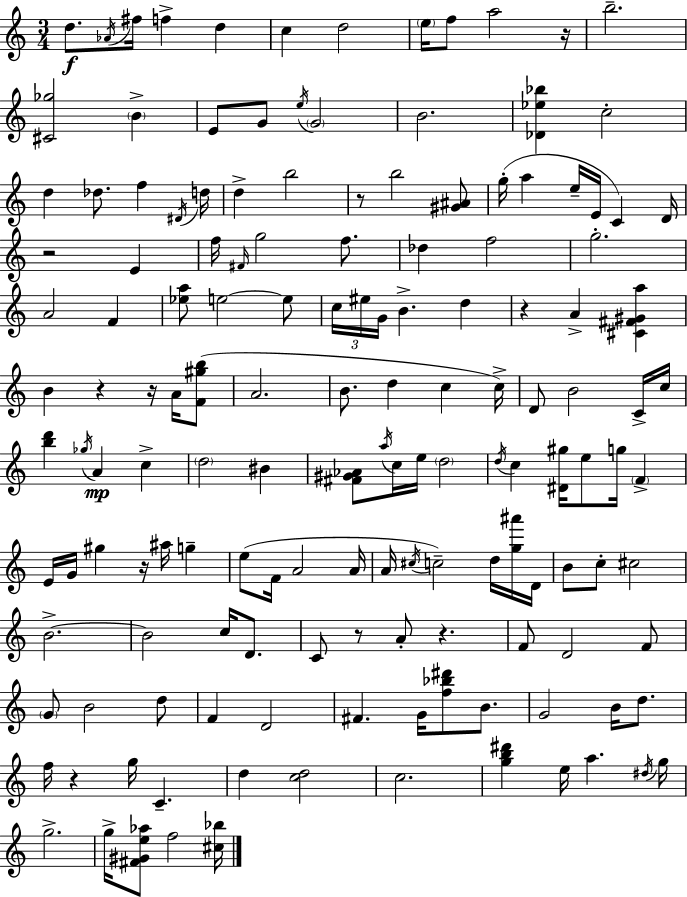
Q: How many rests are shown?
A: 10